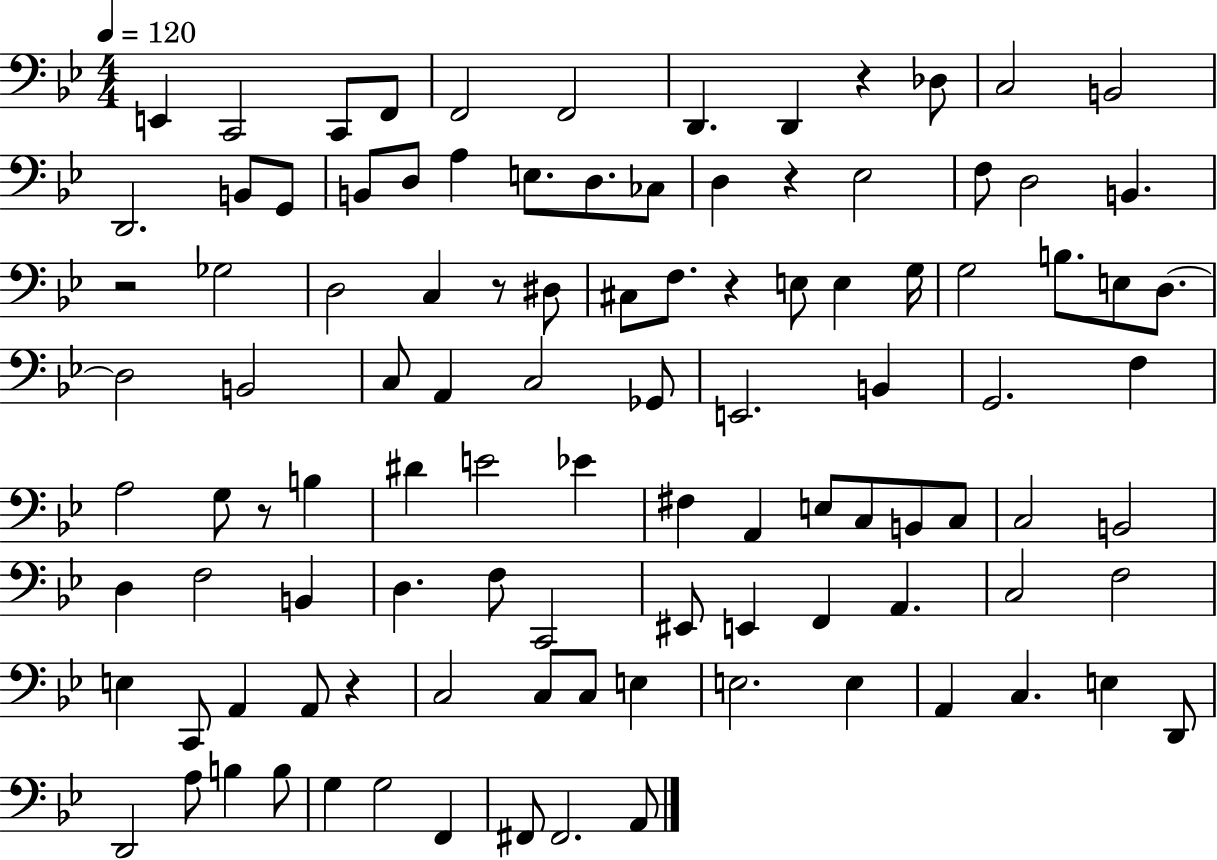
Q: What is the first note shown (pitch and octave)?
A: E2